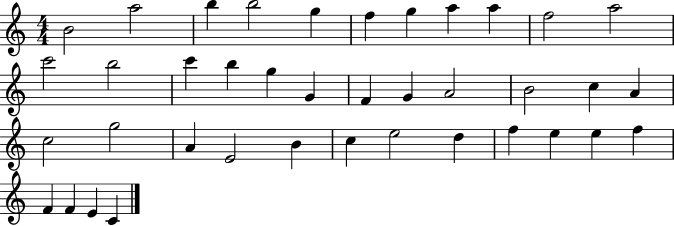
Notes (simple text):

B4/h A5/h B5/q B5/h G5/q F5/q G5/q A5/q A5/q F5/h A5/h C6/h B5/h C6/q B5/q G5/q G4/q F4/q G4/q A4/h B4/h C5/q A4/q C5/h G5/h A4/q E4/h B4/q C5/q E5/h D5/q F5/q E5/q E5/q F5/q F4/q F4/q E4/q C4/q